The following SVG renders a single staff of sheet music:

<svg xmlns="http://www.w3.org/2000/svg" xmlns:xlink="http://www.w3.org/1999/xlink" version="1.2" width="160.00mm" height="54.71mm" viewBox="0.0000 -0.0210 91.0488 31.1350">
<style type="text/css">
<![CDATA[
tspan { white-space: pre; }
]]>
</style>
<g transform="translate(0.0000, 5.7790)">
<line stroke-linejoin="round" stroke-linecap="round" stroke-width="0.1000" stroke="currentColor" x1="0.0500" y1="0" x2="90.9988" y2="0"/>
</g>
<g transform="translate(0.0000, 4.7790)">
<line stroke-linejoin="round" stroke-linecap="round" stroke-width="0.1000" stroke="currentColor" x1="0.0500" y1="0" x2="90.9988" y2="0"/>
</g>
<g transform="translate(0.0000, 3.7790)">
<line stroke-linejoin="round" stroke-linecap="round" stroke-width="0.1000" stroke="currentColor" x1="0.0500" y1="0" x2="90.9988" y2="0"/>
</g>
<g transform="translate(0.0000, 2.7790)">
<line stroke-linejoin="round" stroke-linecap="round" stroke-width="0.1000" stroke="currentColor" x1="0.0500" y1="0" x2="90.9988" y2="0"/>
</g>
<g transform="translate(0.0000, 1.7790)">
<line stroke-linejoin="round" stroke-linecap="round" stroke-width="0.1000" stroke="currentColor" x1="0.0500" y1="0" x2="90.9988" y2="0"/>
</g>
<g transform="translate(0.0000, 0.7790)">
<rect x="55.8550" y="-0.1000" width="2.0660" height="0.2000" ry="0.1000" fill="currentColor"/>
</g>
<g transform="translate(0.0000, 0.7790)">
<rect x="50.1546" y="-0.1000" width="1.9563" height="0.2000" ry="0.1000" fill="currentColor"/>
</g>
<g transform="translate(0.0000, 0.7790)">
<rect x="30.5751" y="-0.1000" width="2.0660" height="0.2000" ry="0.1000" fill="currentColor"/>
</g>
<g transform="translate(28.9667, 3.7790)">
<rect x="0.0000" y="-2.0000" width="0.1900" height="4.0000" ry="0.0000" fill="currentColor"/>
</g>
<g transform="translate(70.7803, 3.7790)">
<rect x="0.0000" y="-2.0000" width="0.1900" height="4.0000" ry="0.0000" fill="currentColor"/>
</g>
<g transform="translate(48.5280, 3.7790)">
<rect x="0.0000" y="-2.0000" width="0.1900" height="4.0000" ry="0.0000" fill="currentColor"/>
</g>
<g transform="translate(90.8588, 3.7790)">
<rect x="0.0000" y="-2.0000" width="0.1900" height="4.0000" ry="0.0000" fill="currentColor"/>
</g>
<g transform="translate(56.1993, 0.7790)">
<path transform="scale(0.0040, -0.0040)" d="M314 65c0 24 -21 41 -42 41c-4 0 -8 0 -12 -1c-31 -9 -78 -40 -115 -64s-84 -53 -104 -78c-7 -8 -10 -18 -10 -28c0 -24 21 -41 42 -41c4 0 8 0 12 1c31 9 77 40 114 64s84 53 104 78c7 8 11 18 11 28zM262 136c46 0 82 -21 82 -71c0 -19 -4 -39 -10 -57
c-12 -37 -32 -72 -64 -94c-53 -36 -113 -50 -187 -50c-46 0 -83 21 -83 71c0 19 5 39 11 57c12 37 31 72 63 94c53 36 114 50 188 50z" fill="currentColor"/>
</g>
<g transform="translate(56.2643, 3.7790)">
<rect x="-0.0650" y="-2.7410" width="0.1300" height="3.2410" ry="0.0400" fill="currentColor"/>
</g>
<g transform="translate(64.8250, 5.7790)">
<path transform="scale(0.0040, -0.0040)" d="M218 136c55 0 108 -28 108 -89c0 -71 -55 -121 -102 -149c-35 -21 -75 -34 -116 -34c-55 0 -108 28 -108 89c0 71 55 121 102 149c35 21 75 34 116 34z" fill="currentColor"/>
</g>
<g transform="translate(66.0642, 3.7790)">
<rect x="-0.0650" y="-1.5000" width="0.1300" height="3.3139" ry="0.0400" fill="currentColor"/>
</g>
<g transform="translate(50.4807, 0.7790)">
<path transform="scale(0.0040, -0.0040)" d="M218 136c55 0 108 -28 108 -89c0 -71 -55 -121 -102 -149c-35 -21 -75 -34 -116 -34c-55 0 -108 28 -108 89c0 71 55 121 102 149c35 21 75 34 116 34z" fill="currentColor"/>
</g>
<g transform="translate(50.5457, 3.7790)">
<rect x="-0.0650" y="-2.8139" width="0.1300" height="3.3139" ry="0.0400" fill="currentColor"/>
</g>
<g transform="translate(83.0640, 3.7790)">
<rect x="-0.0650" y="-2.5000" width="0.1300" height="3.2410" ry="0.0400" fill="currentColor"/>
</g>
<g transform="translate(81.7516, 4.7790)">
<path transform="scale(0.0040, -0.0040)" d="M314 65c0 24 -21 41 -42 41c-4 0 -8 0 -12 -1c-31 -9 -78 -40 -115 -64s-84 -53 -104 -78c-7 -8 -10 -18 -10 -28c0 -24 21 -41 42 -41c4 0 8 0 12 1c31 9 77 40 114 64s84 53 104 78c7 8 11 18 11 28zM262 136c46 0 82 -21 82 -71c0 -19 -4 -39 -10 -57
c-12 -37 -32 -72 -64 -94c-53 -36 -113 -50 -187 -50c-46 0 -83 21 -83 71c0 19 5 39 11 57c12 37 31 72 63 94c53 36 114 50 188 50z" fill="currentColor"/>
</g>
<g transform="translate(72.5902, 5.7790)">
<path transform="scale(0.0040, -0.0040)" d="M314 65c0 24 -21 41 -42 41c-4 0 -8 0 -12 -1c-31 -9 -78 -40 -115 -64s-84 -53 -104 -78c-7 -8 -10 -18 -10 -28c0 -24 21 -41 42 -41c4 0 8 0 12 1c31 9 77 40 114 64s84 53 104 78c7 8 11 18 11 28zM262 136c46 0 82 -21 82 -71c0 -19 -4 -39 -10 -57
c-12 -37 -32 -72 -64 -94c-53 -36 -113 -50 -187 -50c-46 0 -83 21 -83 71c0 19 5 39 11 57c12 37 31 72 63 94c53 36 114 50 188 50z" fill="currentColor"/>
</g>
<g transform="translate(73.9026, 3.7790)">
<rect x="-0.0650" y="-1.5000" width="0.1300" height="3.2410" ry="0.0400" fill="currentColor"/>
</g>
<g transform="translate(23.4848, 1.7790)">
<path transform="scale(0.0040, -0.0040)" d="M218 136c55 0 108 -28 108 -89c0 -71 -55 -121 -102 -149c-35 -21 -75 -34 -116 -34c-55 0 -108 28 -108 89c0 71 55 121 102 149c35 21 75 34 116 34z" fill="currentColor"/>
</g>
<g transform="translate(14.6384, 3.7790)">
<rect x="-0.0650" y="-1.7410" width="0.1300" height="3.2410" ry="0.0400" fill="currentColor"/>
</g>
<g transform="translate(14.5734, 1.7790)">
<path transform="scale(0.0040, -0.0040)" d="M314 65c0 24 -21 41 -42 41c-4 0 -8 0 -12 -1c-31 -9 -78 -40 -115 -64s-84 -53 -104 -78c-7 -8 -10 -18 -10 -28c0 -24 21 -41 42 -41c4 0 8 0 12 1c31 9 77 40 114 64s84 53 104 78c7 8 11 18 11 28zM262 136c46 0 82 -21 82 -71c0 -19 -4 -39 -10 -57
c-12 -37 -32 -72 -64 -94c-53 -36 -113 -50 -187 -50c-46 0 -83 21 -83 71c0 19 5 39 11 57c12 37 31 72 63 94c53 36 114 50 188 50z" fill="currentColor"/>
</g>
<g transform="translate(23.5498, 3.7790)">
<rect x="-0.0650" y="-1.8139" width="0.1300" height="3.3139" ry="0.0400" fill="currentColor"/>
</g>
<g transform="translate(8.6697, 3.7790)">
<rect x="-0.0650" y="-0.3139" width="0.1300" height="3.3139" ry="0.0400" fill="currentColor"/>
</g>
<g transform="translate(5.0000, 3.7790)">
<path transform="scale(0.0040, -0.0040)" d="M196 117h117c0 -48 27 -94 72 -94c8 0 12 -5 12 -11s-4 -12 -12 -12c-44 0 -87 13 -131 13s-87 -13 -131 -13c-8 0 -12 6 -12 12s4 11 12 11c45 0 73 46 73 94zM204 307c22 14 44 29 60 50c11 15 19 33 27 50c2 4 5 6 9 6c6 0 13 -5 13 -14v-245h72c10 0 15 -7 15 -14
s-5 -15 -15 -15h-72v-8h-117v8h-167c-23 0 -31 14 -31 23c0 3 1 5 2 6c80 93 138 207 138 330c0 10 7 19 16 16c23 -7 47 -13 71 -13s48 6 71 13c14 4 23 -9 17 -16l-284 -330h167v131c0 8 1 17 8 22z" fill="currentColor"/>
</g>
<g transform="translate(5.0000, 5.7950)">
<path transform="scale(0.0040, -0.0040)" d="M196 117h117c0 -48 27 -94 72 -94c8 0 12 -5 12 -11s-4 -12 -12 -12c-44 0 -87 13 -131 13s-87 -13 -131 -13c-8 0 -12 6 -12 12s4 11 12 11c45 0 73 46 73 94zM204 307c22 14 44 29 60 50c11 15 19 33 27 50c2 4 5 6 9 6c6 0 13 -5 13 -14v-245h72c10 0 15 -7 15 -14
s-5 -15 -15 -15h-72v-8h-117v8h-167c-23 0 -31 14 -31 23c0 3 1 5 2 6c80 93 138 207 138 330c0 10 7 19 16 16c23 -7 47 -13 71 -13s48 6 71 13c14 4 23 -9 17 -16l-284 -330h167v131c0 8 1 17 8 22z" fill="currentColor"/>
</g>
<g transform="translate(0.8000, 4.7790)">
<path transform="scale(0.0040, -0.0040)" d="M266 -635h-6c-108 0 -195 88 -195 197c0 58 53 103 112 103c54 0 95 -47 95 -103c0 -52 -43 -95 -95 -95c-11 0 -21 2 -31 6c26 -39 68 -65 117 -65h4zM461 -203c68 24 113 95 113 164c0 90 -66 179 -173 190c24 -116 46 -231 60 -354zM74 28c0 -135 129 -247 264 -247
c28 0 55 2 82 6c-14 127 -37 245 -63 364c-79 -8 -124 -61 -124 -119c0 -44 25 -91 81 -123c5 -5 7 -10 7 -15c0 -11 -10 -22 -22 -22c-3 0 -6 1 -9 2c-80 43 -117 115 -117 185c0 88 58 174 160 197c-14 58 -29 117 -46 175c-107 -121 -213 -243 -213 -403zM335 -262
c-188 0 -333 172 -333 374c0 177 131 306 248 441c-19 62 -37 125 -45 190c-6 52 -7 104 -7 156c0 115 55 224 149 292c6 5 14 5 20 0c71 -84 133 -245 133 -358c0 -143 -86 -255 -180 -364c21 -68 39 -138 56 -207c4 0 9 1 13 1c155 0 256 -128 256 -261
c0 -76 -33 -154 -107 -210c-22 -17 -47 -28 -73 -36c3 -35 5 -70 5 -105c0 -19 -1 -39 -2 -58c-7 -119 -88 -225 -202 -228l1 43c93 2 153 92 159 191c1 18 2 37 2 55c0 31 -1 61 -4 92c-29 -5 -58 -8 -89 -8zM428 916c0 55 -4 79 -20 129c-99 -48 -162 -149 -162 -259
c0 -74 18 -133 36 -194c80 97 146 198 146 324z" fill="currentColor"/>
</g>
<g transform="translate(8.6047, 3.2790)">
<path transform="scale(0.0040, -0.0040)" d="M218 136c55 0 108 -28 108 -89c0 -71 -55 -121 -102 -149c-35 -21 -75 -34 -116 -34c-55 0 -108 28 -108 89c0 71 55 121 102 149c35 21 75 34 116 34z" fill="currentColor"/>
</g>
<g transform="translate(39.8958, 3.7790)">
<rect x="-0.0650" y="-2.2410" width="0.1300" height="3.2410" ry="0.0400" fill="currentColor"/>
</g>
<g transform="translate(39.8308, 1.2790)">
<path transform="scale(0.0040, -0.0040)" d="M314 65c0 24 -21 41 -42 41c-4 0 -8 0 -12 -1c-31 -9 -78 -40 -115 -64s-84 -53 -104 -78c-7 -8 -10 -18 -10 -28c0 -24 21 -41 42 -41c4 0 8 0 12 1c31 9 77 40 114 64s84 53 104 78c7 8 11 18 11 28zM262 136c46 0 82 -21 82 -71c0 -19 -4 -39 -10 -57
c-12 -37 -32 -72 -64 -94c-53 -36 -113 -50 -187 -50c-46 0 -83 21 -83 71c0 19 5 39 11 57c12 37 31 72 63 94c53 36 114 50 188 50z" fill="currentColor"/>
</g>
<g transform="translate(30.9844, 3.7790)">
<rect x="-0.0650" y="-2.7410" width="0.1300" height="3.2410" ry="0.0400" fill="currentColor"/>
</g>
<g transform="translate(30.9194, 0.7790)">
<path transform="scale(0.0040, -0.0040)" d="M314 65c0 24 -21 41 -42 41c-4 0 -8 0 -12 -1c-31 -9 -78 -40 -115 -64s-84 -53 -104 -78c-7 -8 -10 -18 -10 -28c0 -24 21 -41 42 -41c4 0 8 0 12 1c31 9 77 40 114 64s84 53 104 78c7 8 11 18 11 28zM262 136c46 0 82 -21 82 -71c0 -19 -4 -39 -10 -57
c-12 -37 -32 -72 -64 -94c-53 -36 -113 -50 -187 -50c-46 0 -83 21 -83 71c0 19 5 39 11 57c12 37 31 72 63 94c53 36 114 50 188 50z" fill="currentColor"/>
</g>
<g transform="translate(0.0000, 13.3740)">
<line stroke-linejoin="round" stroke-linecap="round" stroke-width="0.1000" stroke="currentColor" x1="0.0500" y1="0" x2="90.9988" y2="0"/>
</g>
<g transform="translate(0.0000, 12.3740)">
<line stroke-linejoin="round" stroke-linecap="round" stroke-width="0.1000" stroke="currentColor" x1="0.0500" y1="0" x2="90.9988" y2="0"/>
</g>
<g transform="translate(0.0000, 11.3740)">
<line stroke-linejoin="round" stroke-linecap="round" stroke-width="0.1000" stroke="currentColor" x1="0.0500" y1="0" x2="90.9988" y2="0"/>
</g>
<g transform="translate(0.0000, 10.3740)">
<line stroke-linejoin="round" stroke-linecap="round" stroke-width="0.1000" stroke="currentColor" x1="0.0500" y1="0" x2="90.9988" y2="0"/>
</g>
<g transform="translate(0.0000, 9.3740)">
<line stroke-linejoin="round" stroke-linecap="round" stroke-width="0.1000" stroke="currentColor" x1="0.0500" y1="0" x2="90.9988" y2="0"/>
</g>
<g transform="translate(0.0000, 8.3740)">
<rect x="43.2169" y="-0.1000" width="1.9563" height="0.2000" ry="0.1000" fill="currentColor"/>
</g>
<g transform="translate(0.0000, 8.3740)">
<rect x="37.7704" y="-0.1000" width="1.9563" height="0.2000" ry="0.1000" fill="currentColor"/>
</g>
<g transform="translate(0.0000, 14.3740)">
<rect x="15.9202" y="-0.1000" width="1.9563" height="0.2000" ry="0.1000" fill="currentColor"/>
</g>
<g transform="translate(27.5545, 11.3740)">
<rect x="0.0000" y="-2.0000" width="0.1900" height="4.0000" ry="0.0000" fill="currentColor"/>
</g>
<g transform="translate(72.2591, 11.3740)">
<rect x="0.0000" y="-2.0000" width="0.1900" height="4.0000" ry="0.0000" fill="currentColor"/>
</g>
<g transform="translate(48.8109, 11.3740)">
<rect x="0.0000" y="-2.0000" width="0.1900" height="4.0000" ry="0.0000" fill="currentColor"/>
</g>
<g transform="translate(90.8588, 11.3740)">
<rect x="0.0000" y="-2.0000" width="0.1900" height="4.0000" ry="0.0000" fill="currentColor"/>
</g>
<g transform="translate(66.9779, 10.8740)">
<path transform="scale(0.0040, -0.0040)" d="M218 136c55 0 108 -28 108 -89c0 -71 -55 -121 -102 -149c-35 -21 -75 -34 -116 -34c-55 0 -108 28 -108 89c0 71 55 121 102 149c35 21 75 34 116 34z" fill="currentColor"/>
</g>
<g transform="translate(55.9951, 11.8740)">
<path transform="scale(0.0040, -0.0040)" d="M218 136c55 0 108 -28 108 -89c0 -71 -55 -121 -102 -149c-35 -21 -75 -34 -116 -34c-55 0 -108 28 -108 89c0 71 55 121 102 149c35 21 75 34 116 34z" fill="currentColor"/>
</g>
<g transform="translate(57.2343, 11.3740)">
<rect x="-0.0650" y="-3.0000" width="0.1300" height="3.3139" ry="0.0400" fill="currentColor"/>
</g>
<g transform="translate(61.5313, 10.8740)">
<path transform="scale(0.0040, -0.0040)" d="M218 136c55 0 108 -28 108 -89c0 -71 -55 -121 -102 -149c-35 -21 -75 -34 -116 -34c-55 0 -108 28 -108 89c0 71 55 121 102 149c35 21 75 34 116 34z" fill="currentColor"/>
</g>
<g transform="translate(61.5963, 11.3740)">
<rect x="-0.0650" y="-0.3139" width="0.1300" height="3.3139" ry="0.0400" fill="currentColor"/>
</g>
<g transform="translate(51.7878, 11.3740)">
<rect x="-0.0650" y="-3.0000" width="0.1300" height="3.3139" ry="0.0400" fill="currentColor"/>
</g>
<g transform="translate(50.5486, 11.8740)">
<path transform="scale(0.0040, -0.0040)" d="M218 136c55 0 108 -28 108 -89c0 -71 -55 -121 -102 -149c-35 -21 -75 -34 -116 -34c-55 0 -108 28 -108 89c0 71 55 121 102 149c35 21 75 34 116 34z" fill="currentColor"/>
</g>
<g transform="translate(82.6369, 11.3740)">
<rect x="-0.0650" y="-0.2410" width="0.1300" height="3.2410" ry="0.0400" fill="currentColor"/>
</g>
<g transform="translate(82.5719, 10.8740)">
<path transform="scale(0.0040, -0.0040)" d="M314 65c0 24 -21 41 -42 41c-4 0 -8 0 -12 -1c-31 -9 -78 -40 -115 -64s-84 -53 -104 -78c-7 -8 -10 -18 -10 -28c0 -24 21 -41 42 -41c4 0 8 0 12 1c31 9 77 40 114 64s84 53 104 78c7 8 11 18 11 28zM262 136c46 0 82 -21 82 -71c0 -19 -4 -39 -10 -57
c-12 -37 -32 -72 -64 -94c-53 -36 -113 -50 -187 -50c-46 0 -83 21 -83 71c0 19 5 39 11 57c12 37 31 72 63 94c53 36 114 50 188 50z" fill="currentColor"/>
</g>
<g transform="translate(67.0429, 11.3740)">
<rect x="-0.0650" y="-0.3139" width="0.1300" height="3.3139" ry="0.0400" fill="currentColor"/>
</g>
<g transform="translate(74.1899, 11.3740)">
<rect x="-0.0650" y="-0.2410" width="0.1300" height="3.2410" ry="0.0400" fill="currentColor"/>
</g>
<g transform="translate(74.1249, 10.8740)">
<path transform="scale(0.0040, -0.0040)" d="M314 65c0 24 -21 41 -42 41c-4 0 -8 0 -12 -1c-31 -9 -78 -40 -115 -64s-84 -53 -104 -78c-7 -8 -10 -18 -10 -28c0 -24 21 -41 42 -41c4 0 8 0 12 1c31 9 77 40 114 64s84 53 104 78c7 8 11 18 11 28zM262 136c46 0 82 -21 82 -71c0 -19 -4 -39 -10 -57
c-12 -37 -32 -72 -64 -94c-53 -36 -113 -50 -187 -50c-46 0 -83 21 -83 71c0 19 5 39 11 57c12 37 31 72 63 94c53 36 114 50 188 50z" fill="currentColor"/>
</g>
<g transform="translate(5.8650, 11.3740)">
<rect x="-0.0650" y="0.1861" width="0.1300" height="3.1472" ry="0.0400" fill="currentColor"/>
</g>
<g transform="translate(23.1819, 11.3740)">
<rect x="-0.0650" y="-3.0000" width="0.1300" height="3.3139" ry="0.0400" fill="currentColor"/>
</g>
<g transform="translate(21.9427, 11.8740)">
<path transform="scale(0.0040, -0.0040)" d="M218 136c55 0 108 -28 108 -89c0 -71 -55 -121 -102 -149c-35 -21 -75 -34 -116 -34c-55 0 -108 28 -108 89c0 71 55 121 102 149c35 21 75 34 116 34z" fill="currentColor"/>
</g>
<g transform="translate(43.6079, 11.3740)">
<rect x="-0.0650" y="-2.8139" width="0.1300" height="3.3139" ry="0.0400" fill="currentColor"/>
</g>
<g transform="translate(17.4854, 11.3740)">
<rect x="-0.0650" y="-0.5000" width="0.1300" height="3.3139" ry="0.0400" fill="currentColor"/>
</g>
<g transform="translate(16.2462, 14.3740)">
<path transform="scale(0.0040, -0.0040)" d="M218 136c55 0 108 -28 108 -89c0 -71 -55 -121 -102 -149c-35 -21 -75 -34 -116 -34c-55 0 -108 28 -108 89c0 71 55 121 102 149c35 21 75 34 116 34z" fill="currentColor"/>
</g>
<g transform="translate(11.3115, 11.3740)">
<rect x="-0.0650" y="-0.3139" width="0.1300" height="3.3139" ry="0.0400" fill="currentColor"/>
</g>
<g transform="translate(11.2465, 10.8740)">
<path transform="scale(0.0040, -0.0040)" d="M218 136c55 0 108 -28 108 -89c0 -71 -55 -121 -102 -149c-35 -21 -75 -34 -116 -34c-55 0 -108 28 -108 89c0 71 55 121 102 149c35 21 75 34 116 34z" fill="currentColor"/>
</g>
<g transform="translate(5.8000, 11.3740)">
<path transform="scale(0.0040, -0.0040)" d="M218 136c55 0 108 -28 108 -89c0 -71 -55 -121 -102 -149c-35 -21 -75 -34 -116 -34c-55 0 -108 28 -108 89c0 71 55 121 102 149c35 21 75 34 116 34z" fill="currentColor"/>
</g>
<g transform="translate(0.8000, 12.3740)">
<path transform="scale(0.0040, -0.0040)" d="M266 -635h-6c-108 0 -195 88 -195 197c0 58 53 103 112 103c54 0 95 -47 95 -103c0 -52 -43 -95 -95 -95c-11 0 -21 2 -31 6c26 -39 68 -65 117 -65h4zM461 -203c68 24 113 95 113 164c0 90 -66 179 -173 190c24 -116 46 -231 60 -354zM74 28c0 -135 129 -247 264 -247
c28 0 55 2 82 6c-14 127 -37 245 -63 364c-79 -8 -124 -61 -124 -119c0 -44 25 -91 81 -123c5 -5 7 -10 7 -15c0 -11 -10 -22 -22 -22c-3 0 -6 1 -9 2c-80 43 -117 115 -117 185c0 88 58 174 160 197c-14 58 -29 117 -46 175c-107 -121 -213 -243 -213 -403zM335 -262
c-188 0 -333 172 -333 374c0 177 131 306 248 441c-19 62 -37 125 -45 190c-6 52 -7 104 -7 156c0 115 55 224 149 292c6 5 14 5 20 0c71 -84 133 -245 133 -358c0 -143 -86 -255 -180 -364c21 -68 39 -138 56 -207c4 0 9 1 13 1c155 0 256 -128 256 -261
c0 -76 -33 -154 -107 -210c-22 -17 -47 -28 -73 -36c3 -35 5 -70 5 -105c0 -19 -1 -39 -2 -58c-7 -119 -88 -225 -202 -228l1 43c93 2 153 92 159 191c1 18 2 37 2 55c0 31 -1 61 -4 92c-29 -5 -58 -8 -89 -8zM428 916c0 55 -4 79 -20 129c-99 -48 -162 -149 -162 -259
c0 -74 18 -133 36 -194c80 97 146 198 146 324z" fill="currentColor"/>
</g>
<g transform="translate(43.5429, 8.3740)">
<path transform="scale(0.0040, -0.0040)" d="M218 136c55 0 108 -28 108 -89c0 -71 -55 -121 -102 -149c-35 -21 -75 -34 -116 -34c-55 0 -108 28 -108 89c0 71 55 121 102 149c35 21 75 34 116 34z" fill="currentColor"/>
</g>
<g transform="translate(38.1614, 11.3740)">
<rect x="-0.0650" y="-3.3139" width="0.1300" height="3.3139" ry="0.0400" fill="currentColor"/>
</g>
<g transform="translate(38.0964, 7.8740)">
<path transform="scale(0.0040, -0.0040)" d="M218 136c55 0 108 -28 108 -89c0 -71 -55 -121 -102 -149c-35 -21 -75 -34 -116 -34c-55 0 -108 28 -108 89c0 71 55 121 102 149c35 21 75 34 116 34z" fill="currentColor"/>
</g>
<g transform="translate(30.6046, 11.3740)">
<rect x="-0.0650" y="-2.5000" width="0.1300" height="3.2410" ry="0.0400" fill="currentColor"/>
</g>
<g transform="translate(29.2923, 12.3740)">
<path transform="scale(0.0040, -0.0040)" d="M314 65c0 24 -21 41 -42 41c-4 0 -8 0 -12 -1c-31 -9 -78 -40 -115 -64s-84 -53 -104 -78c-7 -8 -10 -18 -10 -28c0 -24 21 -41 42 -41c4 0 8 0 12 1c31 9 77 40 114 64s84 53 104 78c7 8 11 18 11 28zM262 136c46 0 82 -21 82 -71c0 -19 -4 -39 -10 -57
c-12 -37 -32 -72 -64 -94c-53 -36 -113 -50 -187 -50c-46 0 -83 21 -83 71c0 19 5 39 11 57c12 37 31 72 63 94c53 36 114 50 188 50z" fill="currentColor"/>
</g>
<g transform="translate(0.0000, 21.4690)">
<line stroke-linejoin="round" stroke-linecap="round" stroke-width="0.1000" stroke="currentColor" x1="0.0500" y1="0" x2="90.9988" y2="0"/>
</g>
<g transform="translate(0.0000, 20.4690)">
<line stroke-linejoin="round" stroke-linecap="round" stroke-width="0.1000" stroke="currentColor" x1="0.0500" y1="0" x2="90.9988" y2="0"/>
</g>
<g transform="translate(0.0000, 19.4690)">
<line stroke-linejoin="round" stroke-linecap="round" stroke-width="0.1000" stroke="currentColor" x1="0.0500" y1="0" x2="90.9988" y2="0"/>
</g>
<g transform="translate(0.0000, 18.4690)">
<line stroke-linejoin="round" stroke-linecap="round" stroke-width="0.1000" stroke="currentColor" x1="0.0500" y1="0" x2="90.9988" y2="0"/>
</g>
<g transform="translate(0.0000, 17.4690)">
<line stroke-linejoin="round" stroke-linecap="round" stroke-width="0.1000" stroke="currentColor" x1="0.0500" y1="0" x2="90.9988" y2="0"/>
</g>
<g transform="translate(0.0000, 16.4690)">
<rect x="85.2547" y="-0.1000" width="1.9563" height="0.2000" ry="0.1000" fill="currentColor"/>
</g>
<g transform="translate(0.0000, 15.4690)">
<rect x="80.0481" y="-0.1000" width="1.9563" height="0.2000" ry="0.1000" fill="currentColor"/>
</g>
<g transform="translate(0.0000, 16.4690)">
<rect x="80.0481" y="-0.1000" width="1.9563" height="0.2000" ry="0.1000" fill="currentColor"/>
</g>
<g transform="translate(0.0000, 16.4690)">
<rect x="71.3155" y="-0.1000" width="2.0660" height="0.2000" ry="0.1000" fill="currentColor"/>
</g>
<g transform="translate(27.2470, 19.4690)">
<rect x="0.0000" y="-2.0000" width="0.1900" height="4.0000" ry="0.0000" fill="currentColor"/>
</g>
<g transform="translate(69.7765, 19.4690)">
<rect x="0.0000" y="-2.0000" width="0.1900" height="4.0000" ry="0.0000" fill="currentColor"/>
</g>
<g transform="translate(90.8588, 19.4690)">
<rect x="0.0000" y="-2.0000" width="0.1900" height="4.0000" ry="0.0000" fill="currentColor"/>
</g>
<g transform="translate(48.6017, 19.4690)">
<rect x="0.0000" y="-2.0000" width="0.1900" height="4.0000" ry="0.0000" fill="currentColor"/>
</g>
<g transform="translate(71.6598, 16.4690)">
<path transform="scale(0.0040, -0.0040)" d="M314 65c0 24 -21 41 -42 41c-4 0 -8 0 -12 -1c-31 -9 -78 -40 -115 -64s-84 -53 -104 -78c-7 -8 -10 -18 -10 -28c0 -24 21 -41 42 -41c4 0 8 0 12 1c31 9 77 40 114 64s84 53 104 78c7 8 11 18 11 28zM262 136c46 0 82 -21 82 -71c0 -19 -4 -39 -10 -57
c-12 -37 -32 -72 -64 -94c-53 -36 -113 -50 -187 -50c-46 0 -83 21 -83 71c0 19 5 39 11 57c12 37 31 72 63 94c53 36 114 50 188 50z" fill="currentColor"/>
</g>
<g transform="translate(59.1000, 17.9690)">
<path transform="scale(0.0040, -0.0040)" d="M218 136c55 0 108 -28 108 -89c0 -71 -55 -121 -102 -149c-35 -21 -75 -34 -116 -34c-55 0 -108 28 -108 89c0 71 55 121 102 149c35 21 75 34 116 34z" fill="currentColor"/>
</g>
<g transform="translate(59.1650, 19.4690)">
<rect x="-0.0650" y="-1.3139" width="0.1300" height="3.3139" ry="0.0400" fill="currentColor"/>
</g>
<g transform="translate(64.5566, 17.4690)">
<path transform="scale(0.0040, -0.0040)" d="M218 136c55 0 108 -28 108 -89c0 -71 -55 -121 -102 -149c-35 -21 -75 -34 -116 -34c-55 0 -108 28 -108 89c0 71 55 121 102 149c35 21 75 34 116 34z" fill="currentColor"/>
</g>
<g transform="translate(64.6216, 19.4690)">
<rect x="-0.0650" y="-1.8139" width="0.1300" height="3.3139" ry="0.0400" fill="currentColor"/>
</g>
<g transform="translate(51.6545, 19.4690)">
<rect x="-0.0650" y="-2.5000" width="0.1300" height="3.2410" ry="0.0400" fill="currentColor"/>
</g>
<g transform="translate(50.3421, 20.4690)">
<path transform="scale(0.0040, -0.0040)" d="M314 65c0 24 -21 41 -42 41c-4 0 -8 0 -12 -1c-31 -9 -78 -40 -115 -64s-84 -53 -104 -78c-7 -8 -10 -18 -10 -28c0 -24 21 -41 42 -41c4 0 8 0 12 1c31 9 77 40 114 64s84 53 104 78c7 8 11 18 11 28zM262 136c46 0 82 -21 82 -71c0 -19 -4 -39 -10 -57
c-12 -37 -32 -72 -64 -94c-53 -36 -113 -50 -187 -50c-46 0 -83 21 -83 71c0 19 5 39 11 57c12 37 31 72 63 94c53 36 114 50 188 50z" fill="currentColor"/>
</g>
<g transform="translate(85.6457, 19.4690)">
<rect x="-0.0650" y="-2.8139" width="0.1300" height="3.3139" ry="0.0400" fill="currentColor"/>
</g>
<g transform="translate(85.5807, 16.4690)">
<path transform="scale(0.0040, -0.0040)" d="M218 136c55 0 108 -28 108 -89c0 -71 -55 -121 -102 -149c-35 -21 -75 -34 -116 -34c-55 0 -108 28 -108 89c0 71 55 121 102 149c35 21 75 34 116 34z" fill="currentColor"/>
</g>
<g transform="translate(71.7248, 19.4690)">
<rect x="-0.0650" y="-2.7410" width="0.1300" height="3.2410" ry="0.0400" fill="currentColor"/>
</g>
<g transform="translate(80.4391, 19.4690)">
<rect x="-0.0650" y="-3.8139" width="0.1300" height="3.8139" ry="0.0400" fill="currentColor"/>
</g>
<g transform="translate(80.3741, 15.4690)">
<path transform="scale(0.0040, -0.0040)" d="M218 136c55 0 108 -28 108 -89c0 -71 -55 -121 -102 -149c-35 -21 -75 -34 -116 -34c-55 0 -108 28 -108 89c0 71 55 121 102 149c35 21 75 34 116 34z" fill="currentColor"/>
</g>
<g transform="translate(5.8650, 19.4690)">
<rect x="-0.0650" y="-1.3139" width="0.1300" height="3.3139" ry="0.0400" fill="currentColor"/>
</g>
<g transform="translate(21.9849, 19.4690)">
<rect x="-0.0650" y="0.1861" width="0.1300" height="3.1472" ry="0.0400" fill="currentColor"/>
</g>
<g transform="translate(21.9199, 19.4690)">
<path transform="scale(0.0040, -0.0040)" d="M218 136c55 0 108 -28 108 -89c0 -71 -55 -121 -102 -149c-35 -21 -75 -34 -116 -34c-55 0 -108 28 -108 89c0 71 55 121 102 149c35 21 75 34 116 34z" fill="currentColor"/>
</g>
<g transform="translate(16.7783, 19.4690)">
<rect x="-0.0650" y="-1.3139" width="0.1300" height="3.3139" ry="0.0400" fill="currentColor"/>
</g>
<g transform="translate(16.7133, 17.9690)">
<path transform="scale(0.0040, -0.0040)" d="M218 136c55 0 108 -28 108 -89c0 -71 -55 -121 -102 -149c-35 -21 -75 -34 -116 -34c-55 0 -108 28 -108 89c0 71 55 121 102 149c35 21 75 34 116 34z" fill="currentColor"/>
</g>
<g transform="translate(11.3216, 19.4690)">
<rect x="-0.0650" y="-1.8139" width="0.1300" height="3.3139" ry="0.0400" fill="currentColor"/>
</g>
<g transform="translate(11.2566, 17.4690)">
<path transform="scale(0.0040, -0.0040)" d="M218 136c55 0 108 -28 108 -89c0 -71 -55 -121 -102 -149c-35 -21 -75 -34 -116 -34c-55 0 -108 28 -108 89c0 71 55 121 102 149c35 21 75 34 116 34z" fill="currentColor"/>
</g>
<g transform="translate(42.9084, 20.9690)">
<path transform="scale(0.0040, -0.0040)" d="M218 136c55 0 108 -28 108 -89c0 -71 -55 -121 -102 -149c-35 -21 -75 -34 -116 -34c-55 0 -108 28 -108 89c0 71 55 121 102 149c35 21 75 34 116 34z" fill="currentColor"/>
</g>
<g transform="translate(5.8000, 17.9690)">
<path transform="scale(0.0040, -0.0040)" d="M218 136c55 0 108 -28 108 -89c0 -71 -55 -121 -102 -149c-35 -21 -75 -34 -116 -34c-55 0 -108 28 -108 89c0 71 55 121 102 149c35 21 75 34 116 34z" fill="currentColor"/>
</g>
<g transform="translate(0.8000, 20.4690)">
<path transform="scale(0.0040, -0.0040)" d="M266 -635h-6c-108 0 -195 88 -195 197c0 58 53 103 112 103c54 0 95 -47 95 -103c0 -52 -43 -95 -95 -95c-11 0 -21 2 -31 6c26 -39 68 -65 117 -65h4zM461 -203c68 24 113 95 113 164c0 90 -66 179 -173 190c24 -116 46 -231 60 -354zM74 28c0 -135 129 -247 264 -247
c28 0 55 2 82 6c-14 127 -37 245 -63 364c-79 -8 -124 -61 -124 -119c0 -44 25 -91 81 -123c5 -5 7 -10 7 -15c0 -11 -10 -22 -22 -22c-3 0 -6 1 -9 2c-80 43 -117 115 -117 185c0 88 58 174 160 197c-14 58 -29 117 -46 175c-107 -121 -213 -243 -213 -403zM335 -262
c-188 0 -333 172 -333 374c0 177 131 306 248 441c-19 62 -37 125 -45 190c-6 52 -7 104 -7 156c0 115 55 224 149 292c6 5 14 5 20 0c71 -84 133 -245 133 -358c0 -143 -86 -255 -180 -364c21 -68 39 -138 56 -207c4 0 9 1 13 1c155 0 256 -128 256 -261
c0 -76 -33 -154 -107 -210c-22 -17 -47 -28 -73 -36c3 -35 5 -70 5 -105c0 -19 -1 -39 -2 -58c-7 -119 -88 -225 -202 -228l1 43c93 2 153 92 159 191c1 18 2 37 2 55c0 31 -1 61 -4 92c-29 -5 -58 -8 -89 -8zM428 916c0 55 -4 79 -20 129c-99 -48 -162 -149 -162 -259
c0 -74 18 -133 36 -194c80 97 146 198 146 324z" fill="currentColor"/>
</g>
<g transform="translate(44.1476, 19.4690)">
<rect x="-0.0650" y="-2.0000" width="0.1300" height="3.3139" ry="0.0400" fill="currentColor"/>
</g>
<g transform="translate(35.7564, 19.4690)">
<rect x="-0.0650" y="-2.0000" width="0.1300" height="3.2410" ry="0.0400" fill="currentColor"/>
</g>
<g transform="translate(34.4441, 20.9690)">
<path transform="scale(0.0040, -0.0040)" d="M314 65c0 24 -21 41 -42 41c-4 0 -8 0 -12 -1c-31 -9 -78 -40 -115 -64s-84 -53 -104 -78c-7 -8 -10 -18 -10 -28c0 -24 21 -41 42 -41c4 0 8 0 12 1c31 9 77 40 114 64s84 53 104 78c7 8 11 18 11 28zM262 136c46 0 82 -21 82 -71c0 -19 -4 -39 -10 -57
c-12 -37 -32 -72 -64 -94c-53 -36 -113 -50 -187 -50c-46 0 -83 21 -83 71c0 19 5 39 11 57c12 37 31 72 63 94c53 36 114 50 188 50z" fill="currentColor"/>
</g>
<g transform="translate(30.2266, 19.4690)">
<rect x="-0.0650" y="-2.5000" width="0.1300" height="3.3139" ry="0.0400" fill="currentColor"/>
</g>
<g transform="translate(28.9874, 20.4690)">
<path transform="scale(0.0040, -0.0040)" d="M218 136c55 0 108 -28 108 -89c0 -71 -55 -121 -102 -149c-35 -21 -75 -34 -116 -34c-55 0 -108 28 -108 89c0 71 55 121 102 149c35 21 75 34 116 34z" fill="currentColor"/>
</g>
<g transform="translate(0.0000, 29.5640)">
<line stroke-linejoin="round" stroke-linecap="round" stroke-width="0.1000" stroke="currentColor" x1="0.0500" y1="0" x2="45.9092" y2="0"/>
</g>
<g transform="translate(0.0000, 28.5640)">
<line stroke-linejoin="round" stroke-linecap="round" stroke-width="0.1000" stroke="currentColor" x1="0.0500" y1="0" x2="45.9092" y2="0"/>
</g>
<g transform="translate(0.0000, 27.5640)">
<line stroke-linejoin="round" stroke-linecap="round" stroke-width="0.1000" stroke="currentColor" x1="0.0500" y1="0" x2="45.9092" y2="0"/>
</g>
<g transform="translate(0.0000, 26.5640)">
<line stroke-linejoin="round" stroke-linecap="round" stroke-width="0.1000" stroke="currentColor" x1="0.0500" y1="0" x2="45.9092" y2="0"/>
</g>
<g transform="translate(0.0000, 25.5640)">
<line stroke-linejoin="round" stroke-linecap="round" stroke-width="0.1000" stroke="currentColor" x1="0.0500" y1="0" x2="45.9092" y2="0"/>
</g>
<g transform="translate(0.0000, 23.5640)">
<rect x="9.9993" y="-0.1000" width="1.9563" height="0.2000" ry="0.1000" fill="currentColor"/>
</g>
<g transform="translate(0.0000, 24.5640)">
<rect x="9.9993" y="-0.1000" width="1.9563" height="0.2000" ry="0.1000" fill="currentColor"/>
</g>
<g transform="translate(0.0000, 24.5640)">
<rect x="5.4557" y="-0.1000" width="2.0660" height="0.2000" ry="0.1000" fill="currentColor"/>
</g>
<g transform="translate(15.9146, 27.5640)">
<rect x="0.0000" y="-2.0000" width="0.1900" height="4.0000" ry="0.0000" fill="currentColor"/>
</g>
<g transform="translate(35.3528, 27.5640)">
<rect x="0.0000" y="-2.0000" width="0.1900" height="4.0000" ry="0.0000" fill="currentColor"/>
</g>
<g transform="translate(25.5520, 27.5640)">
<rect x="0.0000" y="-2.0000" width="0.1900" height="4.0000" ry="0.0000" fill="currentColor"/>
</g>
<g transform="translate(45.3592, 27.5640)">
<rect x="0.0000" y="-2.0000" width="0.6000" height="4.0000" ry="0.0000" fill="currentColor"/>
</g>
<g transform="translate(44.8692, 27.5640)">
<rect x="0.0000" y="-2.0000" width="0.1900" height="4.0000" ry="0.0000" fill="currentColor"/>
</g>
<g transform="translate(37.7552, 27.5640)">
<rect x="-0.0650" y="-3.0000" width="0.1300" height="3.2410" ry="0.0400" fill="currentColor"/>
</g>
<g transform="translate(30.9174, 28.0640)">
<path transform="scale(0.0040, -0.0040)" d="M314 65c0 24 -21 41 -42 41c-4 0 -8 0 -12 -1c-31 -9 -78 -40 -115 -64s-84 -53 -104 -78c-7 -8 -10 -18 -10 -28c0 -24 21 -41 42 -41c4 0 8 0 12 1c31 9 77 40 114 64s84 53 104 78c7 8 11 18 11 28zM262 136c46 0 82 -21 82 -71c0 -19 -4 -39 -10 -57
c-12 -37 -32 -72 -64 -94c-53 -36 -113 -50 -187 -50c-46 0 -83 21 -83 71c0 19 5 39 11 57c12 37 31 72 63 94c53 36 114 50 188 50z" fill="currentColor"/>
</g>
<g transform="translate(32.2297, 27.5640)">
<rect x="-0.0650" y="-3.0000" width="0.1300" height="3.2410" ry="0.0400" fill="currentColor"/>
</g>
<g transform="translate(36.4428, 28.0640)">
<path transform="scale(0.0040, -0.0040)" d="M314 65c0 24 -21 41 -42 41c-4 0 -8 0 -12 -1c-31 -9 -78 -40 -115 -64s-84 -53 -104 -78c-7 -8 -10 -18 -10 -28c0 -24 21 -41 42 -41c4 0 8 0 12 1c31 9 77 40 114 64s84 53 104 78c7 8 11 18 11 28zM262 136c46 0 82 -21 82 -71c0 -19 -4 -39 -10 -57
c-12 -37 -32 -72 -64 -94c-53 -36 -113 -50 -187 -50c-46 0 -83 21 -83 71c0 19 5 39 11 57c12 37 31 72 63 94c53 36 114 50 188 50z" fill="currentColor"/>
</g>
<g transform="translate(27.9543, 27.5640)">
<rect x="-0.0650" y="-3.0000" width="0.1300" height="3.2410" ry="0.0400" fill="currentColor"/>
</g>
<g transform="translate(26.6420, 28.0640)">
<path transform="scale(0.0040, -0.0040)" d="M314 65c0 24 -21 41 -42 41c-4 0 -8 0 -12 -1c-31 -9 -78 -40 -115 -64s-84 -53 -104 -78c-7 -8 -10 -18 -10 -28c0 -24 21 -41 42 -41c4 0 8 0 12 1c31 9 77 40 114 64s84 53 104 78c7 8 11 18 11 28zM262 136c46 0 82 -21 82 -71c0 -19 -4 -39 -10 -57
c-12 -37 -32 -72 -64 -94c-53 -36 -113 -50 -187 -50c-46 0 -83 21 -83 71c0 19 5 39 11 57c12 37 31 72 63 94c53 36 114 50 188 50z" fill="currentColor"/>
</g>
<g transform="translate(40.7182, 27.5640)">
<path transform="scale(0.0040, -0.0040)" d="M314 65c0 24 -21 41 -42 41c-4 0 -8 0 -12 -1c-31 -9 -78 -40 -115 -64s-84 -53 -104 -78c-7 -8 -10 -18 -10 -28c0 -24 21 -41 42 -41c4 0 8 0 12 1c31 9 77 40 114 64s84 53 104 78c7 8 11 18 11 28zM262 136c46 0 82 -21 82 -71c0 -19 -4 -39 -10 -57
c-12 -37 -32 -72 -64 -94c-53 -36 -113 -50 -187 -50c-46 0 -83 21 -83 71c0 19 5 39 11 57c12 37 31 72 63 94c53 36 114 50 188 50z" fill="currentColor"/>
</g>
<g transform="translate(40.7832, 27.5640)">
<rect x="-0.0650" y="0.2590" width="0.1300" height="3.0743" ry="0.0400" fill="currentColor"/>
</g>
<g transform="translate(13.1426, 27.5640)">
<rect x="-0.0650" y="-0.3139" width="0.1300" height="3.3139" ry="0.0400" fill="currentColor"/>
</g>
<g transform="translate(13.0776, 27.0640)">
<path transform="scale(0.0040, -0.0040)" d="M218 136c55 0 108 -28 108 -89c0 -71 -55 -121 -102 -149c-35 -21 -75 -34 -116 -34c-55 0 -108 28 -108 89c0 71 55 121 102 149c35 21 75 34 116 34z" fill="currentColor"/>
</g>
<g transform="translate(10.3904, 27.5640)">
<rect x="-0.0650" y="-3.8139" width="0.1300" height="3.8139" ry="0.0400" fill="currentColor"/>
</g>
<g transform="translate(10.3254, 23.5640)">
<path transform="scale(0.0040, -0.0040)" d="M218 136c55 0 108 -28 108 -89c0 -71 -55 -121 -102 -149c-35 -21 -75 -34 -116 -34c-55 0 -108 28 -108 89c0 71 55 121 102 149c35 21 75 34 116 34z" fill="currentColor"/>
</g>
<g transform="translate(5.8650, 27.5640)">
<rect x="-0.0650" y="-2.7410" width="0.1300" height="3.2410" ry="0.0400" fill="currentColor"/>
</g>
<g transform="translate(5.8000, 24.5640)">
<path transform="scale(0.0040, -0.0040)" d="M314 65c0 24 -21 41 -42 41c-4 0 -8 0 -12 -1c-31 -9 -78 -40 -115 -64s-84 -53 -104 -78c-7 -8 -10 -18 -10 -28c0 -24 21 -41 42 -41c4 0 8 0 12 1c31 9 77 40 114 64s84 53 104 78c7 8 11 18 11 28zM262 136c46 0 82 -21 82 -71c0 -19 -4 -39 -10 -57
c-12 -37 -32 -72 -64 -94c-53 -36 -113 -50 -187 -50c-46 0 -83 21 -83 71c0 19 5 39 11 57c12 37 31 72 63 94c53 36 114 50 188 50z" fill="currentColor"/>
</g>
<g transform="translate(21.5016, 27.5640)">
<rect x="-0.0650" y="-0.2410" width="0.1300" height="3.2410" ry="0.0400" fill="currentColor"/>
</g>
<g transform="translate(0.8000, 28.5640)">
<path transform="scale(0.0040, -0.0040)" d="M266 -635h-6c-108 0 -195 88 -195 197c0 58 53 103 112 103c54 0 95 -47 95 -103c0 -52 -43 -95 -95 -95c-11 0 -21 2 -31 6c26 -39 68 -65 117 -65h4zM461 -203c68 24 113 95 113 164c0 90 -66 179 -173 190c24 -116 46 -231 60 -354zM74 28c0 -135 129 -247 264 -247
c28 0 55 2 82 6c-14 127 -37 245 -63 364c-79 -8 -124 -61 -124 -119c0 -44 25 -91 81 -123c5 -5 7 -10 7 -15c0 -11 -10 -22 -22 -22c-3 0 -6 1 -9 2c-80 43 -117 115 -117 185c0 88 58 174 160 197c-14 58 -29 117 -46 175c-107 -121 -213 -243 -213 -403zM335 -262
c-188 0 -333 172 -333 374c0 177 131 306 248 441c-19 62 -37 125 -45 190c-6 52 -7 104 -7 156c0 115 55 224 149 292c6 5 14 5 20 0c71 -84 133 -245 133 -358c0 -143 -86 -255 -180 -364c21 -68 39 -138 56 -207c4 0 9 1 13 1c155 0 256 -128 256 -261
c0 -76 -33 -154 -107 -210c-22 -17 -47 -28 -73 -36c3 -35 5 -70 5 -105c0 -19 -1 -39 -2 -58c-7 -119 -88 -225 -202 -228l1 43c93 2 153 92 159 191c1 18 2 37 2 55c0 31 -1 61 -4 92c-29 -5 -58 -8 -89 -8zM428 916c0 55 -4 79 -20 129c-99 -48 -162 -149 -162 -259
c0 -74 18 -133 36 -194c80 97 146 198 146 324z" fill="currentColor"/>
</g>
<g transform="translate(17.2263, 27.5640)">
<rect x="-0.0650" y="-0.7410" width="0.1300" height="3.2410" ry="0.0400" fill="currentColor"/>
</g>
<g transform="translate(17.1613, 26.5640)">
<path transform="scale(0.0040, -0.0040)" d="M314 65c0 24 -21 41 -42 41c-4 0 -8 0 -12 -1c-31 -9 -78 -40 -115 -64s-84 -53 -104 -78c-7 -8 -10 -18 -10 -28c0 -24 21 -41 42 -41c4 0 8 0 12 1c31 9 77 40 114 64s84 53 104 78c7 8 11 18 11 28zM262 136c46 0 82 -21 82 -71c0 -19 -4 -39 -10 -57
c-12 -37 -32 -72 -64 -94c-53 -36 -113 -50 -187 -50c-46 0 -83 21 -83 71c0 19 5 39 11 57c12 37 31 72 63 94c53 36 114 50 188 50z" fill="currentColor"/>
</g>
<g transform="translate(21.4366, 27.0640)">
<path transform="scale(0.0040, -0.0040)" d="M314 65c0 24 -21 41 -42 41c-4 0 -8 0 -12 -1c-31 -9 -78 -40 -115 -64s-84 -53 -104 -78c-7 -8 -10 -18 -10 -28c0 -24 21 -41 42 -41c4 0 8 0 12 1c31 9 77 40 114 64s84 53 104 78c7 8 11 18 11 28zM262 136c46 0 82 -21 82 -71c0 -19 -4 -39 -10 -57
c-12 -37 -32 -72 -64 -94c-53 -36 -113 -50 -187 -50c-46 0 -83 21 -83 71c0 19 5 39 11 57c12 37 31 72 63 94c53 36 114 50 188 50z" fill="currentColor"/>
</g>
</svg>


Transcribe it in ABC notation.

X:1
T:
M:4/4
L:1/8
K:C
c2 f4 f2 | a4 g4 | a2 a4 E2 | E4 G4 |
B2 c2 C2 A2 | G4 b2 a2 | A2 A2 c2 c2 | c4 c4 |
e2 f2 e2 B2 | G2 F4 F2 | G4 e2 f2 | a4 c'2 a2 |
a4 c'2 c2 | d4 c4 | A4 A4 | A4 B4 |]